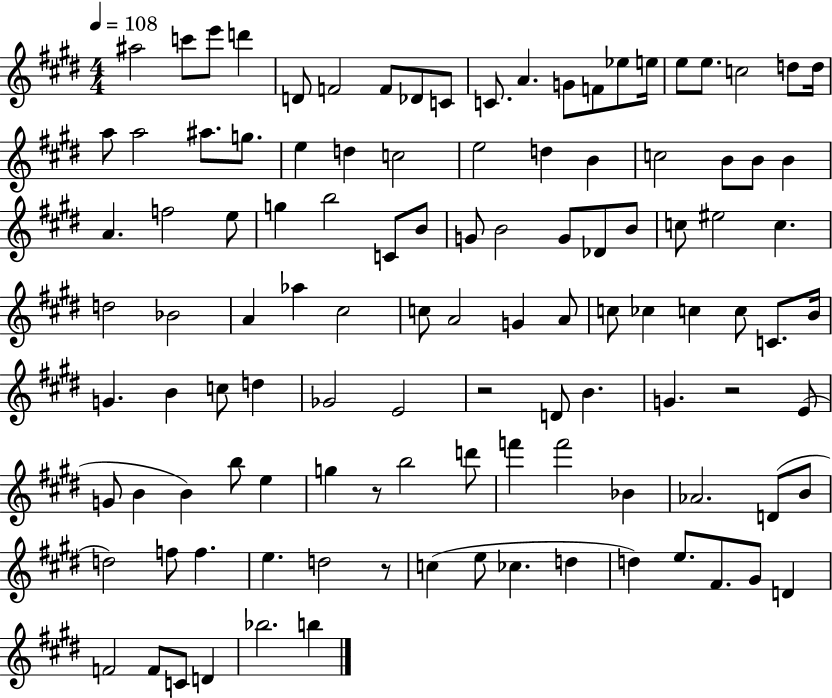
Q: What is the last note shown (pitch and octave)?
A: B5